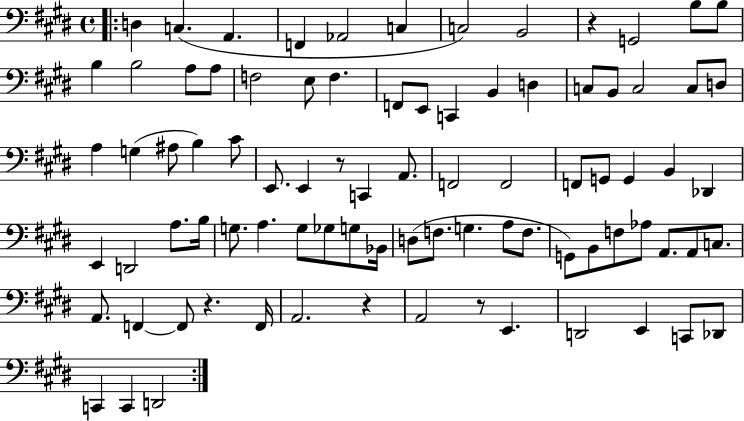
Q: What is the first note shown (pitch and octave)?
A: D3